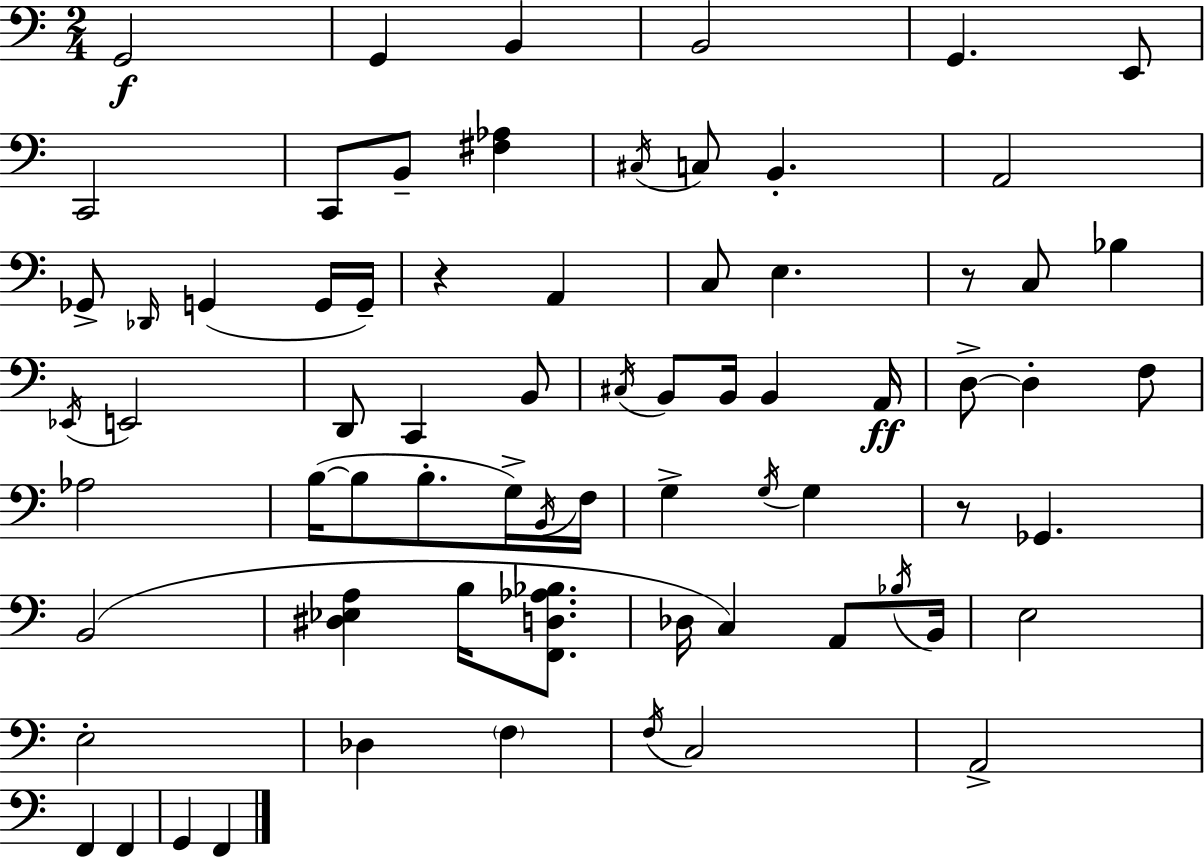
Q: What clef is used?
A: bass